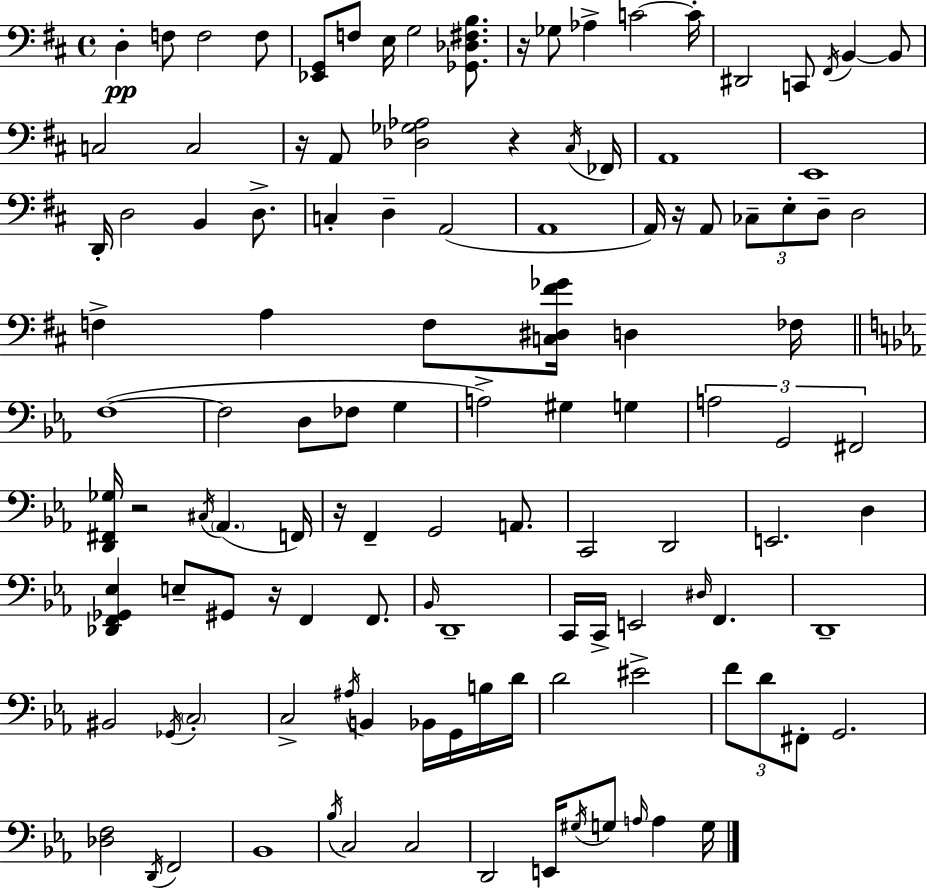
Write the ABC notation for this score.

X:1
T:
M:C
L:1/8
K:D clef=bass
!pp!.D,2 =F, =F,4 =F, | [_E,,G,,] =F, =E,/2 G,4 [_G,,_D,^F,B,]3/2 | z/2 _G, !accent!_A,2 =C4- .=C/2 | ^D,,4 =C,, {/F,,/2} B,,2- B,, |
=C,4 =C,4 | z/2 A,, [_D,_G,_A,]4 z2 {/C,/2} _F,,/2 | A,,8 | E,,8 |
.D,,/2 D,4 B,,2 !accent!D,3/2 | .=C,2 !tenuto!D,2 (A,,4 | A,,8 | A,,/2) z/2 A,, (3!tenuto!_C, .E, !tenuto!D, D,4 |
!accent!=F,2 A,2 =F, [=C,^D,^F_G]/2 =D,2 _F,/2 ||
K:Eb clef=bass
(F,8- | F,4 D, _F, G,2 | !accent!=A,4) ^G,2 =G,2 | (3=A,4 G,,4 ^F,,4 |
[D,,^F,,_G,]/2 z4 {/^C,/2} (A,,3 =F,,/2) | z/2 !tenuto!F,,2 G,,4 =A,,3/2 | C,,4 D,,4 | =E,,6 D,2 |
[_D,,F,,_G,,E,]2 !tenuto!=E, ^G,, z/2 F,,2 F,,3/2 | {B,,/2} !tenuto!D,,8 | C,,/2 !accent!C,,/2 =E,,4 {^D,/2} F,,3 | !tenuto!D,,8 |
^B,,4 {/_G,,/2} .C,4 | !accent!C,4 {/^A,/2} =B,,2 _B,,/2 G,,/2 =B,/2 D/2 | D4 !accent!^E4 | (3F D .^F,, G,,6 |
[_D,F,]4 {/=D,,/2} F,,4 | B,,8 | {/B,/2} C,4 C,4 | D,,4 =E,,/2 {/^G,/2} =G, {=A,/2} =A,2 =G,/2 |]